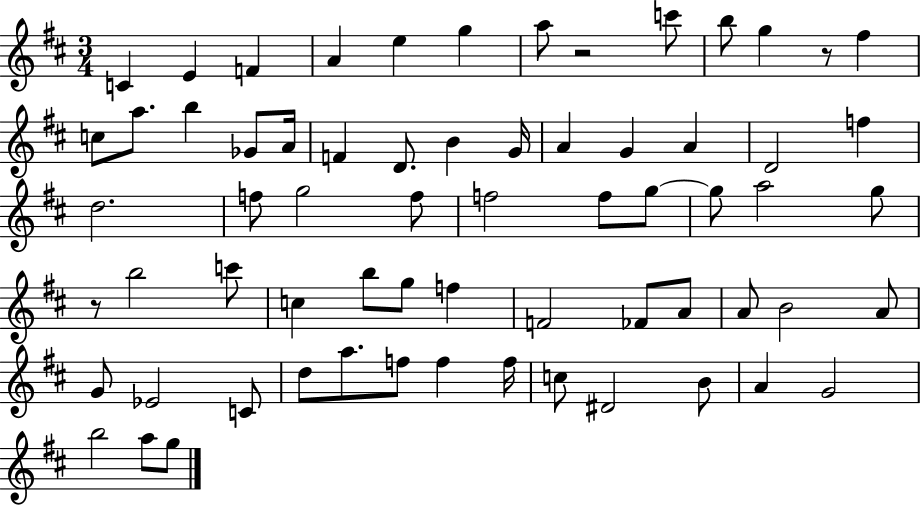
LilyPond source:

{
  \clef treble
  \numericTimeSignature
  \time 3/4
  \key d \major
  c'4 e'4 f'4 | a'4 e''4 g''4 | a''8 r2 c'''8 | b''8 g''4 r8 fis''4 | \break c''8 a''8. b''4 ges'8 a'16 | f'4 d'8. b'4 g'16 | a'4 g'4 a'4 | d'2 f''4 | \break d''2. | f''8 g''2 f''8 | f''2 f''8 g''8~ | g''8 a''2 g''8 | \break r8 b''2 c'''8 | c''4 b''8 g''8 f''4 | f'2 fes'8 a'8 | a'8 b'2 a'8 | \break g'8 ees'2 c'8 | d''8 a''8. f''8 f''4 f''16 | c''8 dis'2 b'8 | a'4 g'2 | \break b''2 a''8 g''8 | \bar "|."
}